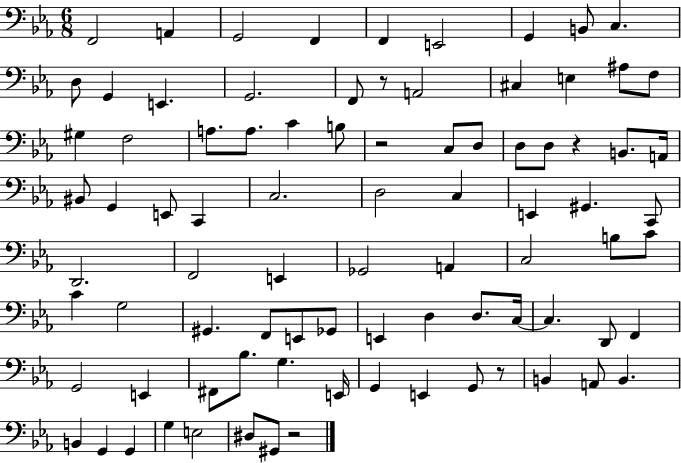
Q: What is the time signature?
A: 6/8